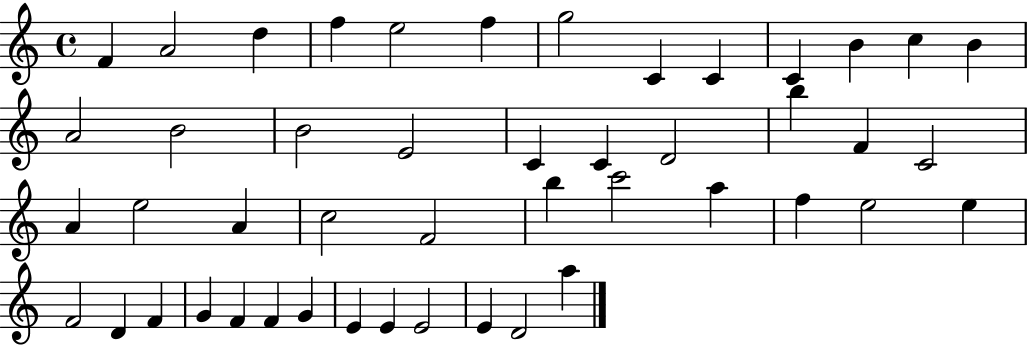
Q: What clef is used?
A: treble